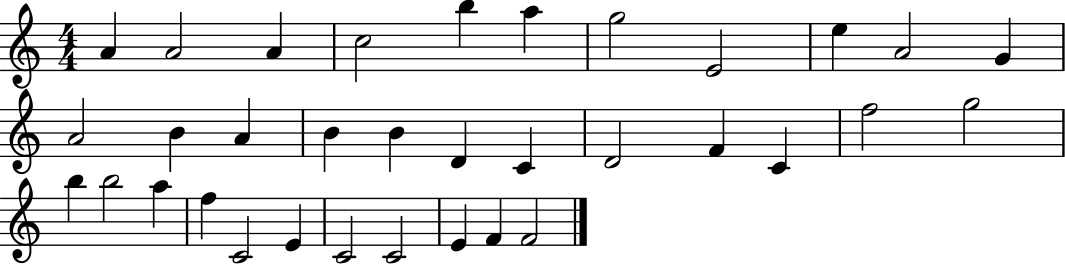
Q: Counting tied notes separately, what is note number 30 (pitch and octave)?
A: C4